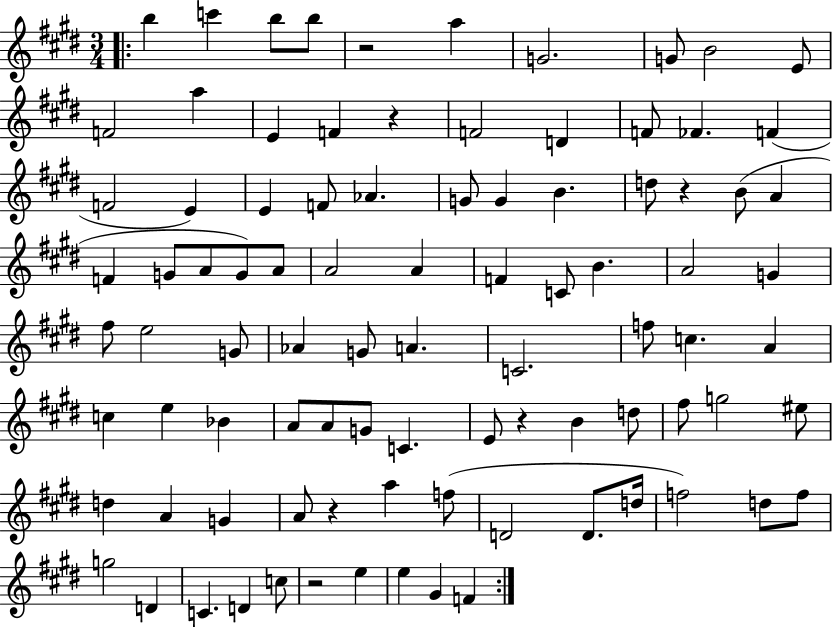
B5/q C6/q B5/e B5/e R/h A5/q G4/h. G4/e B4/h E4/e F4/h A5/q E4/q F4/q R/q F4/h D4/q F4/e Fb4/q. F4/q F4/h E4/q E4/q F4/e Ab4/q. G4/e G4/q B4/q. D5/e R/q B4/e A4/q F4/q G4/e A4/e G4/e A4/e A4/h A4/q F4/q C4/e B4/q. A4/h G4/q F#5/e E5/h G4/e Ab4/q G4/e A4/q. C4/h. F5/e C5/q. A4/q C5/q E5/q Bb4/q A4/e A4/e G4/e C4/q. E4/e R/q B4/q D5/e F#5/e G5/h E#5/e D5/q A4/q G4/q A4/e R/q A5/q F5/e D4/h D4/e. D5/s F5/h D5/e F5/e G5/h D4/q C4/q. D4/q C5/e R/h E5/q E5/q G#4/q F4/q